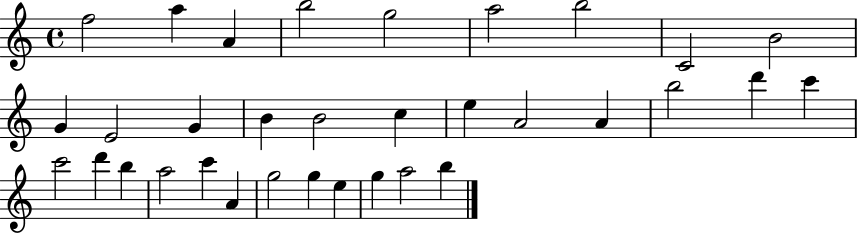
{
  \clef treble
  \time 4/4
  \defaultTimeSignature
  \key c \major
  f''2 a''4 a'4 | b''2 g''2 | a''2 b''2 | c'2 b'2 | \break g'4 e'2 g'4 | b'4 b'2 c''4 | e''4 a'2 a'4 | b''2 d'''4 c'''4 | \break c'''2 d'''4 b''4 | a''2 c'''4 a'4 | g''2 g''4 e''4 | g''4 a''2 b''4 | \break \bar "|."
}